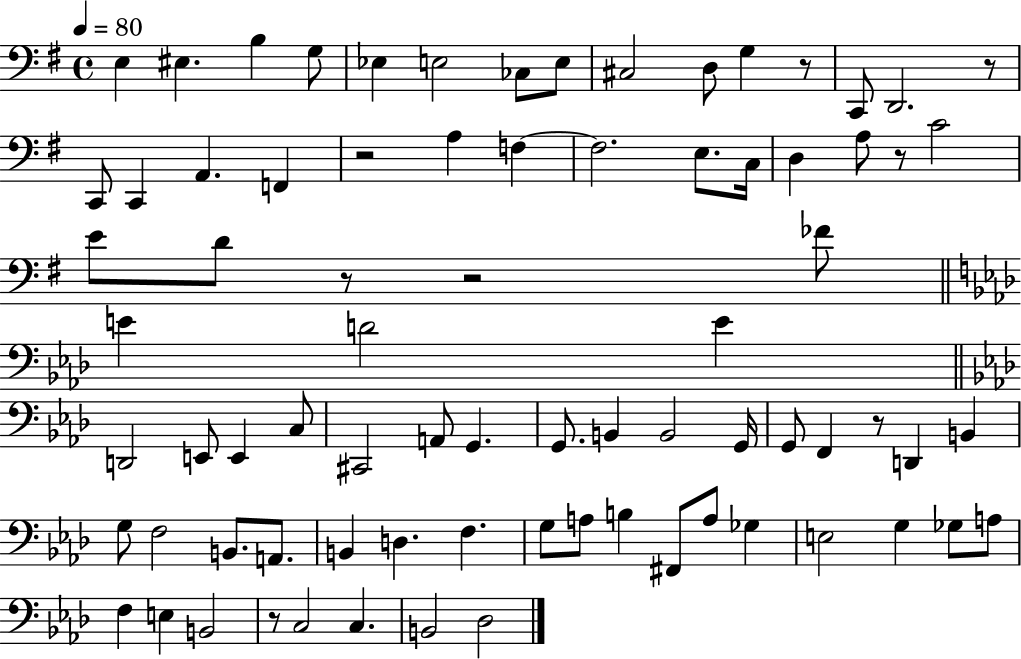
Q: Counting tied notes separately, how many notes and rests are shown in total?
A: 78